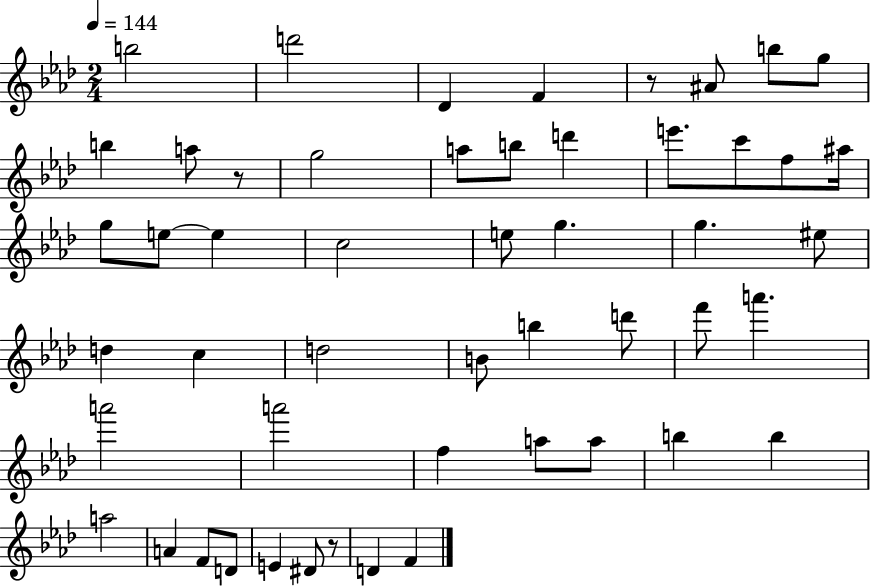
{
  \clef treble
  \numericTimeSignature
  \time 2/4
  \key aes \major
  \tempo 4 = 144
  b''2 | d'''2 | des'4 f'4 | r8 ais'8 b''8 g''8 | \break b''4 a''8 r8 | g''2 | a''8 b''8 d'''4 | e'''8. c'''8 f''8 ais''16 | \break g''8 e''8~ e''4 | c''2 | e''8 g''4. | g''4. eis''8 | \break d''4 c''4 | d''2 | b'8 b''4 d'''8 | f'''8 a'''4. | \break a'''2 | a'''2 | f''4 a''8 a''8 | b''4 b''4 | \break a''2 | a'4 f'8 d'8 | e'4 dis'8 r8 | d'4 f'4 | \break \bar "|."
}